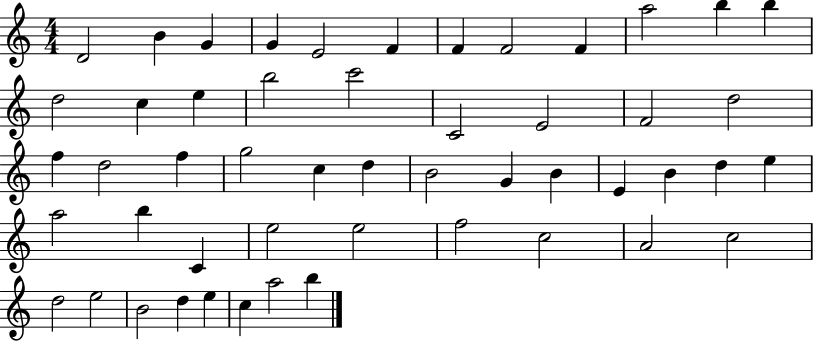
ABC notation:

X:1
T:
M:4/4
L:1/8
K:C
D4 B2 G2 | G2 E4 F2 | F2 F4 F2 | a4 b2 b2 |
d4 c2 e2 | b4 c'4 | C4 E4 | F4 d4 |
f2 d4 f2 | g4 c2 d2 | B4 G2 B2 | E2 B2 d2 e2 |
a4 b2 C2 | e4 e4 | f4 c4 | A4 c4 |
d4 e4 | B4 d2 e2 | c2 a4 b2 |]